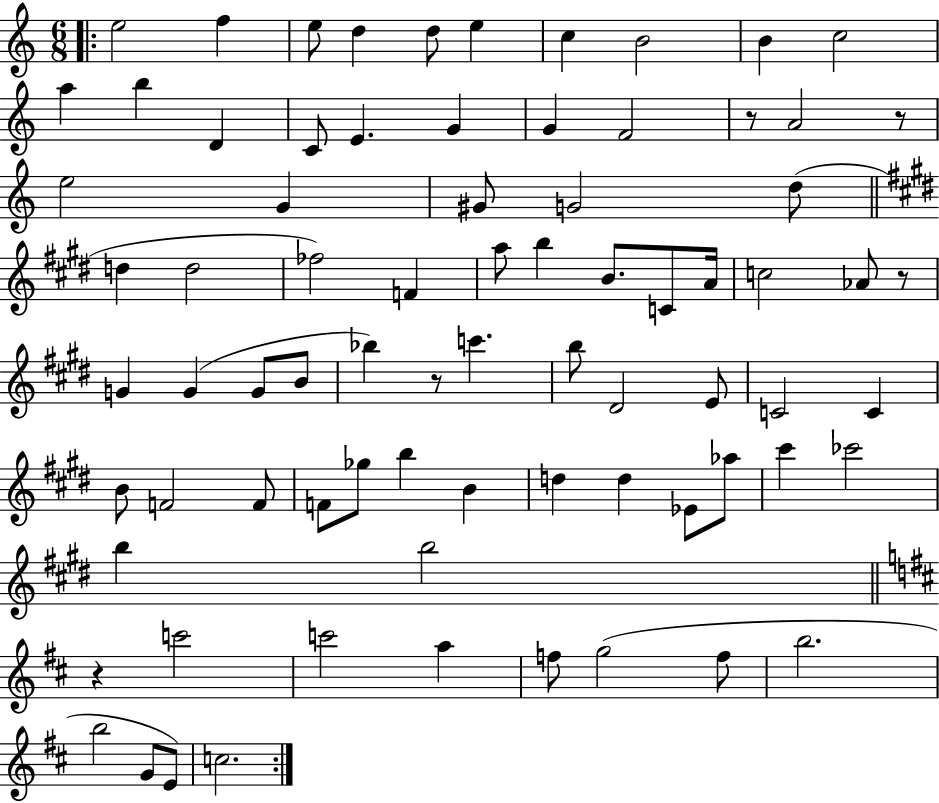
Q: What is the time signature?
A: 6/8